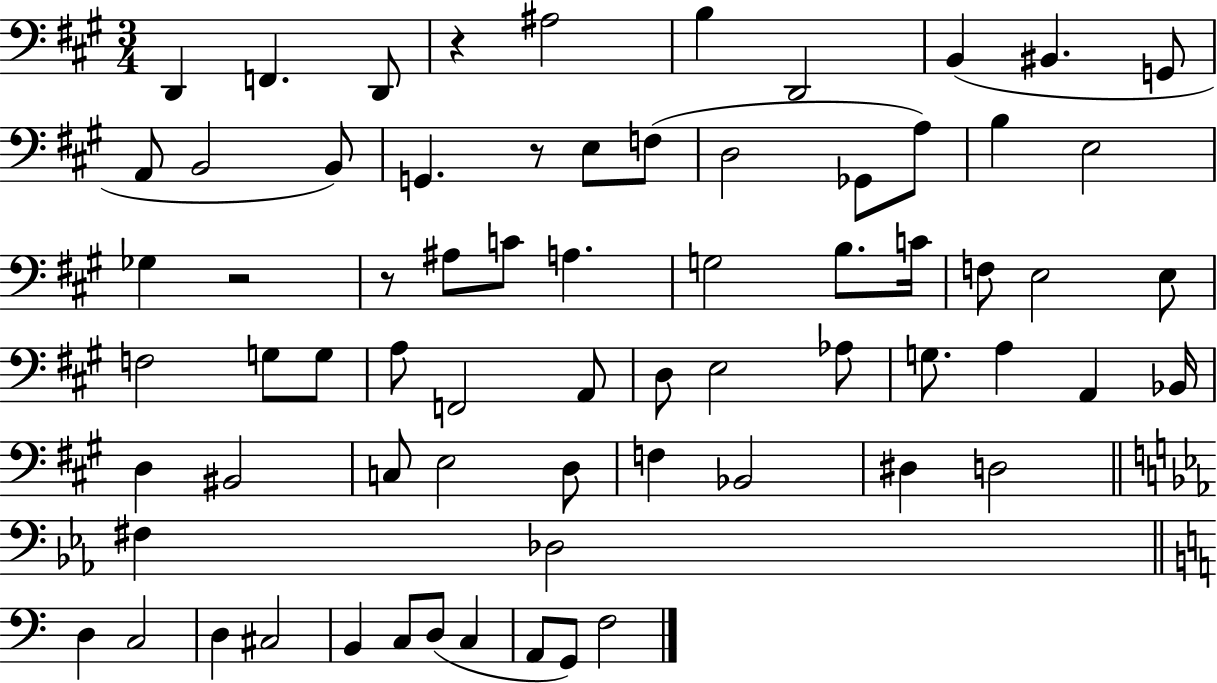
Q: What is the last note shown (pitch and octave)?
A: F3